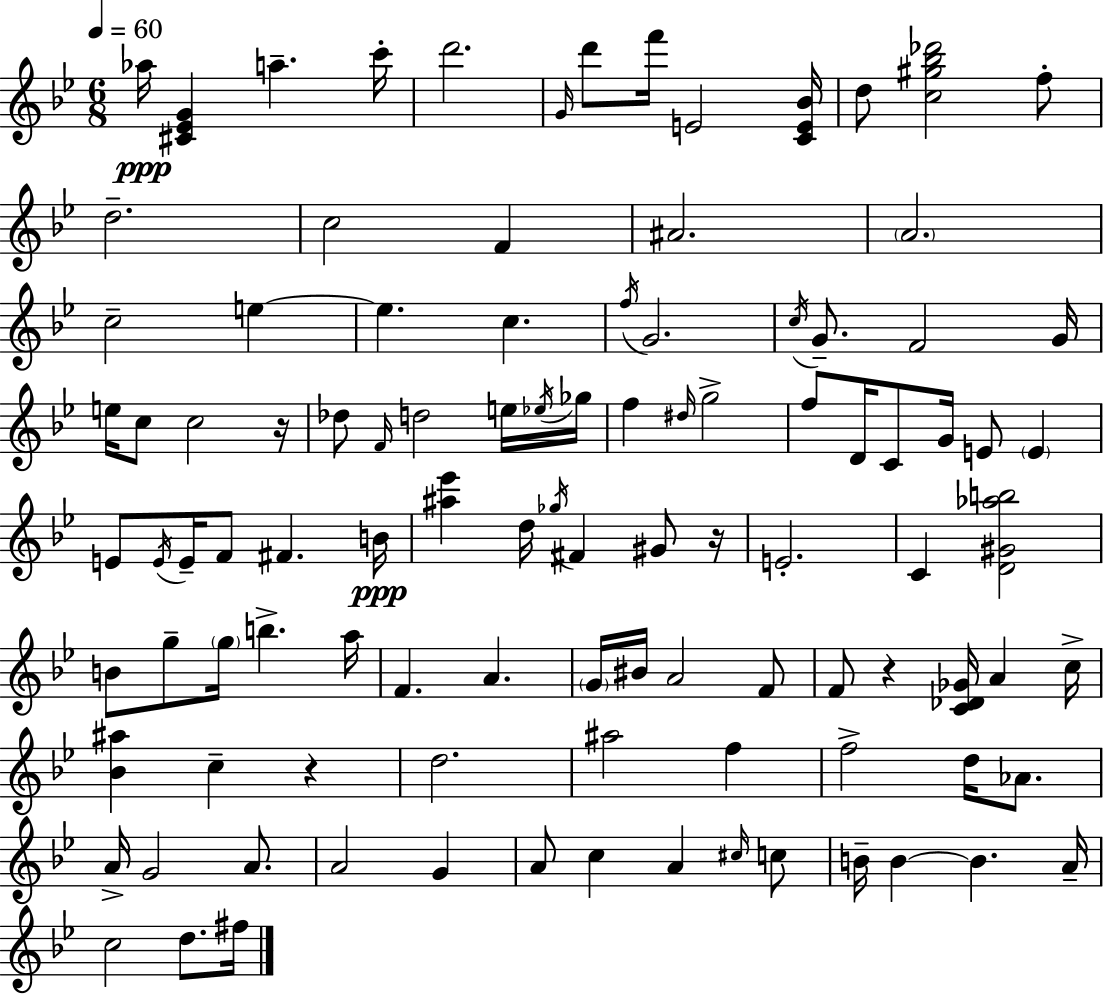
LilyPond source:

{
  \clef treble
  \numericTimeSignature
  \time 6/8
  \key g \minor
  \tempo 4 = 60
  aes''16\ppp <cis' ees' g'>4 a''4.-- c'''16-. | d'''2. | \grace { g'16 } d'''8 f'''16 e'2 <c' e' bes'>16 | d''8 <c'' gis'' bes'' des'''>2 f''8-. | \break d''2.-- | c''2 f'4 | ais'2. | \parenthesize a'2. | \break c''2-- e''4~ | e''4. c''4. | \acciaccatura { f''16 } g'2. | \acciaccatura { c''16 } g'8.-- f'2 g'16 | \break e''16 c''8 c''2 r16 | des''8 \grace { f'16 } d''2 e''16 \acciaccatura { ees''16 } ges''16 | f''4 \grace { dis''16 } g''2-> | f''8 d'16 c'8 g'16 e'8 \parenthesize e'4 | \break e'8 \acciaccatura { e'16 } e'16-- f'8 fis'4. b'16\ppp | <ais'' ees'''>4 d''16 \acciaccatura { ges''16 } fis'4 gis'8 r16 | e'2.-. | c'4 <d' gis' aes'' b''>2 | \break b'8 g''8-- \parenthesize g''16 b''4.-> a''16 | f'4. a'4. | \parenthesize g'16 bis'16 a'2 f'8 | f'8 r4 <c' des' ges'>16 a'4 c''16-> | \break <bes' ais''>4 c''4-- r4 | d''2. | ais''2 f''4 | f''2-> d''16 aes'8. | \break a'16-> g'2 a'8. | a'2 g'4 | a'8 c''4 a'4 \grace { cis''16 } c''8 | b'16-- b'4~ b'4. a'16-- | \break c''2 d''8. fis''16 | \bar "|."
}